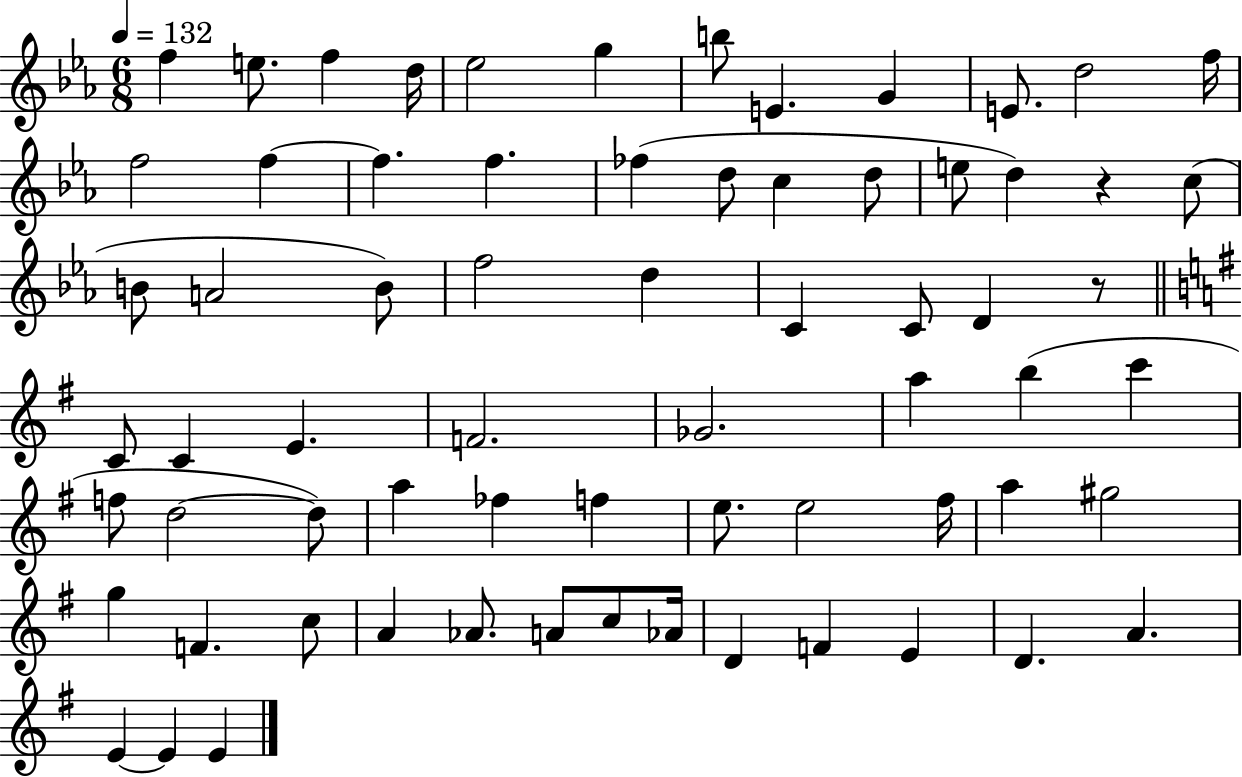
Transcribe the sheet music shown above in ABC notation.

X:1
T:
M:6/8
L:1/8
Q:1/4=132
K:Eb
f2 =e3/2 f2 d/2 | e4 g2 | =b =E3 G2 | =E3/2 d4 f/2 |
f4 f2- | f3 f3 | (_f2 d c2 d | =e d2) z2 (c |
=B =A4 =B) | f4 d2 | C2 C D2 z ||
K:G
C C2 E3 | =F6 | _G6 | a2 (b2 c'2 |
=f d4- d) | a2 _f2 =f2 | e3/2 e4 f/2 | a2 ^g4 |
g2 =F3 c | A2 _A3/2 =A c _A/2 | D2 =F2 E2 | D3 A3 |
E2- E2 E2 |]